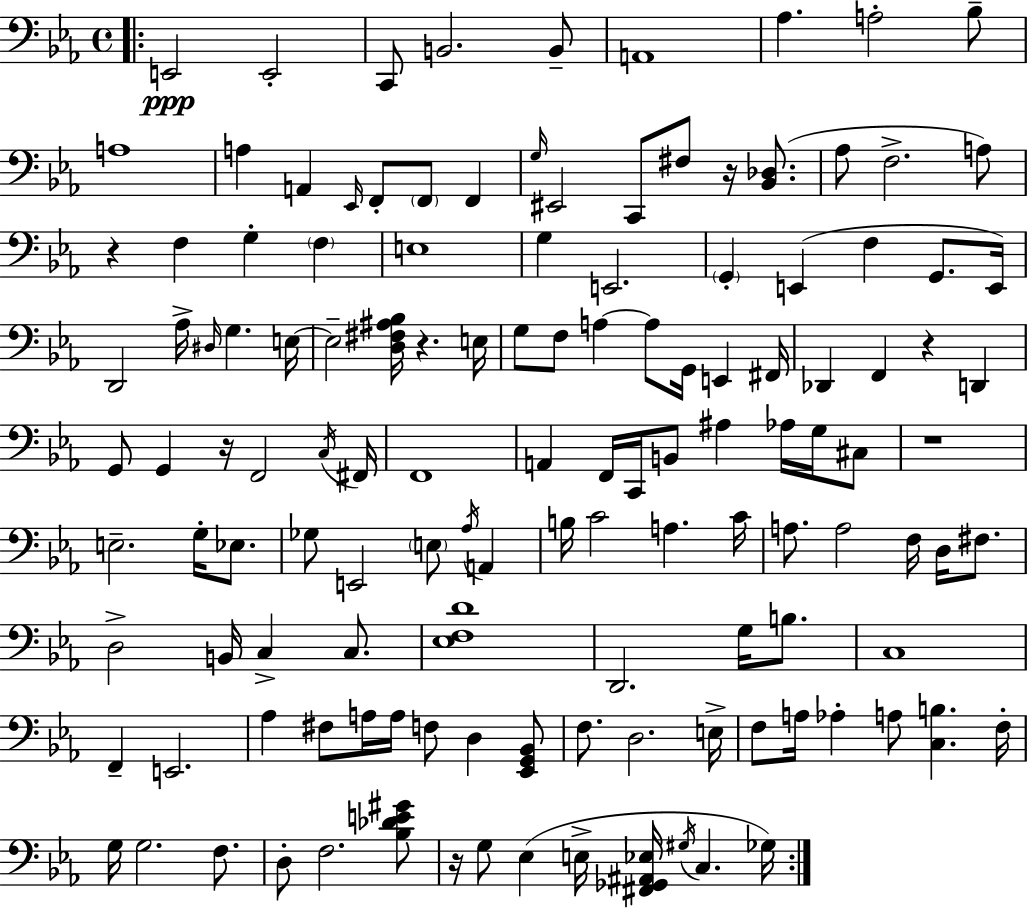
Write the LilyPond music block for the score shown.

{
  \clef bass
  \time 4/4
  \defaultTimeSignature
  \key c \minor
  \repeat volta 2 { \bar ".|:" e,2\ppp e,2-. | c,8 b,2. b,8-- | a,1 | aes4. a2-. bes8-- | \break a1 | a4 a,4 \grace { ees,16 } f,8-. \parenthesize f,8 f,4 | \grace { g16 } eis,2 c,8 fis8 r16 <bes, des>8.( | aes8 f2.-> a8) | \break r4 f4 g4-. \parenthesize f4 | e1 | g4 e,2. | \parenthesize g,4-. e,4( f4 g,8. e,16) | \break d,2 aes16-> \grace { dis16 } g4. e16~ | e2-- <d fis ais bes>16 r4. e16 | g8 f8 a4~ a8 g,16 e,4 fis,16 | des,4 f,4 r4 d,4 | \break g,8 g,4 r16 f,2 \acciaccatura { c16 } fis,16 | f,1 | a,4 f,16 c,16 b,8 ais4 aes16 g16 cis8 | r1 | \break e2.-- g16-. ees8. | ges8 e,2 \parenthesize e8 \acciaccatura { aes16 } a,4 | b16 c'2 a4. c'16 | a8. a2 f16 d16 fis8. | \break d2-> b,16 c4-> c8. | <ees f d'>1 | d,2. g16 b8. | c1 | \break f,4-- e,2. | aes4 fis8 a16 a16 f8 d4 <ees, g, bes,>8 | f8. d2. e16-> | f8 a16 aes4-. a8 <c b>4. f16-. | \break g16 g2. f8. | d8-. f2. <bes des' e' gis'>8 | r16 g8 ees4( e16-> <fis, ges, ais, ees>16 \acciaccatura { gis16 } c4. ges16) | }
}